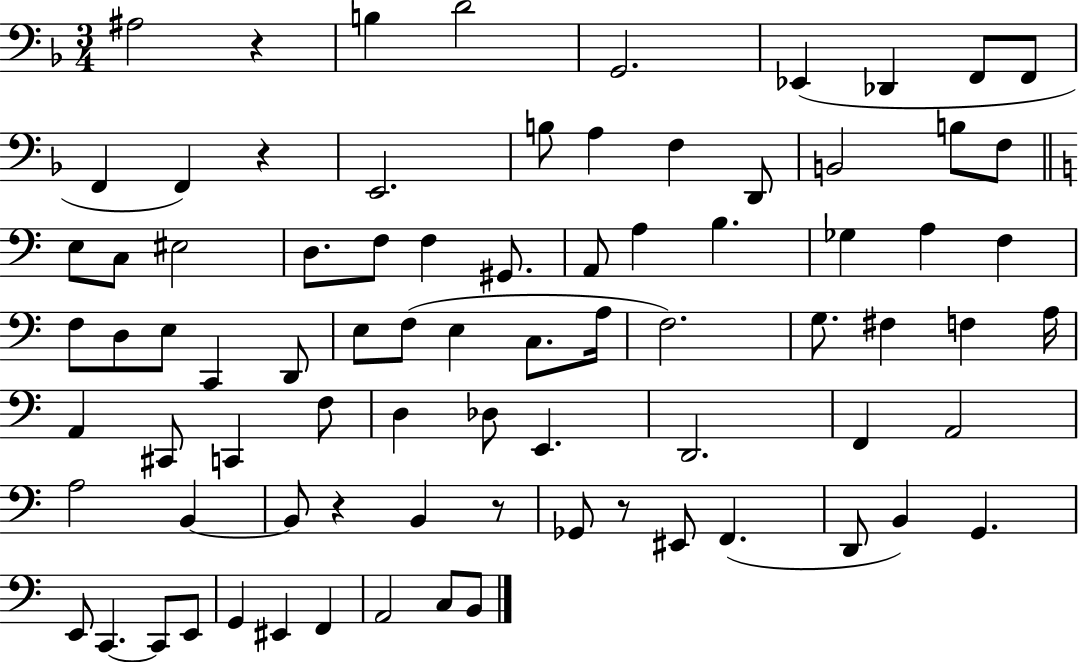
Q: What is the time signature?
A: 3/4